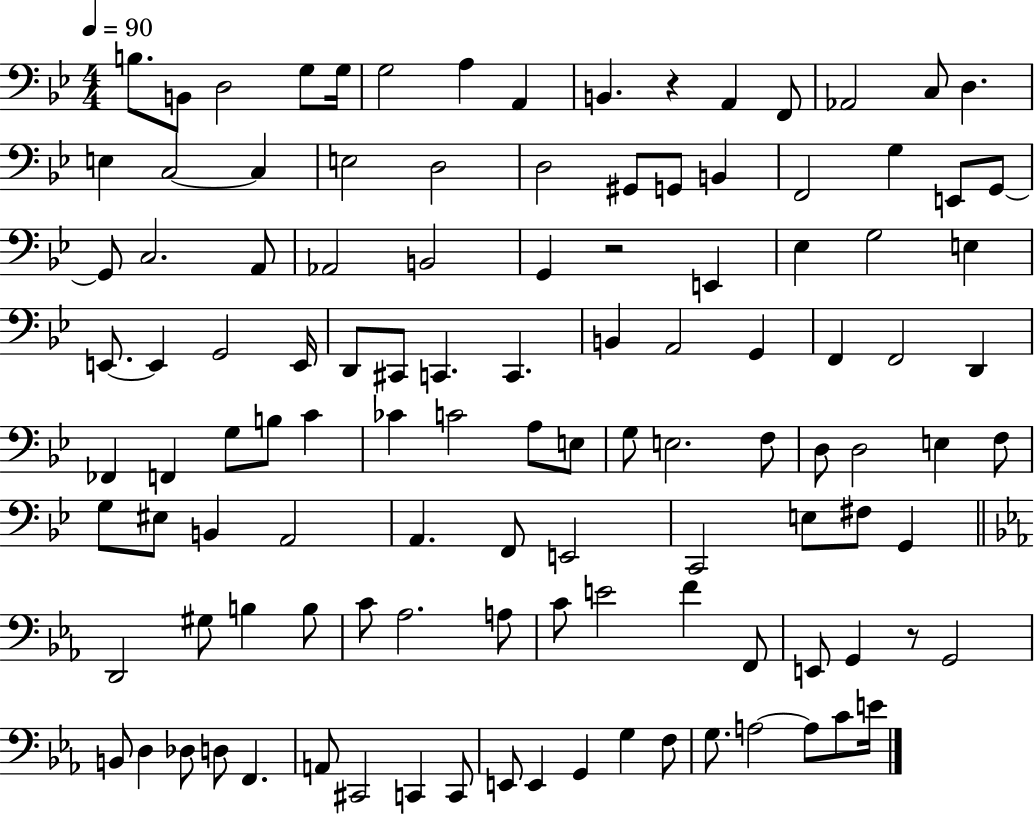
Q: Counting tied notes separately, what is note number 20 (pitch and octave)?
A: D3